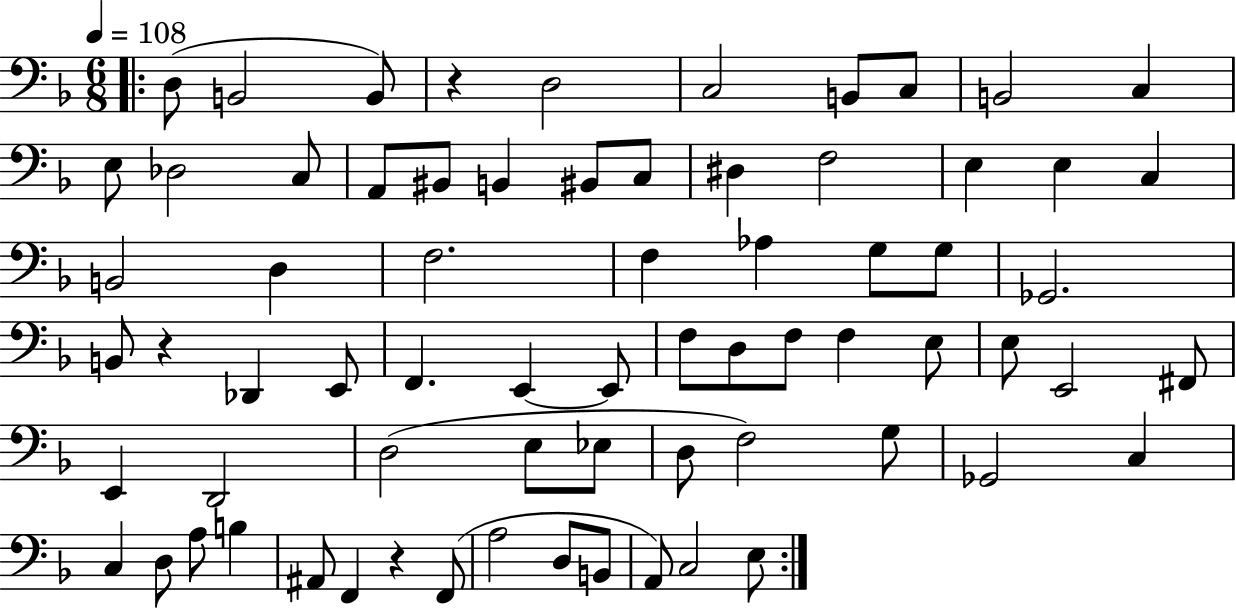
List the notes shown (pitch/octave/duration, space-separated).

D3/e B2/h B2/e R/q D3/h C3/h B2/e C3/e B2/h C3/q E3/e Db3/h C3/e A2/e B#2/e B2/q B#2/e C3/e D#3/q F3/h E3/q E3/q C3/q B2/h D3/q F3/h. F3/q Ab3/q G3/e G3/e Gb2/h. B2/e R/q Db2/q E2/e F2/q. E2/q E2/e F3/e D3/e F3/e F3/q E3/e E3/e E2/h F#2/e E2/q D2/h D3/h E3/e Eb3/e D3/e F3/h G3/e Gb2/h C3/q C3/q D3/e A3/e B3/q A#2/e F2/q R/q F2/e A3/h D3/e B2/e A2/e C3/h E3/e